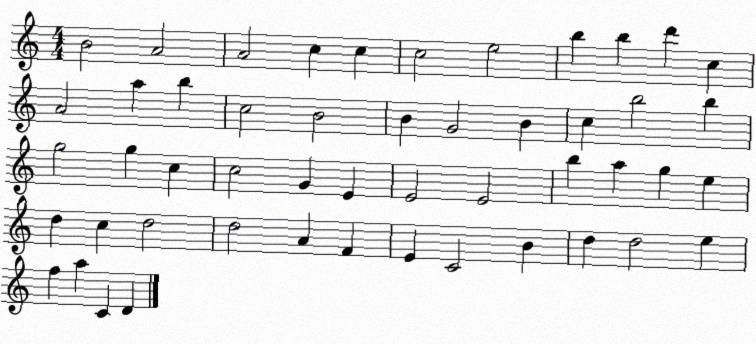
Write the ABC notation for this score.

X:1
T:
M:4/4
L:1/8
K:C
B4 A4 | A4 c2 c2 | c4 e4 | b2 b2 d'2 c2 |
A4 a2 b2 | c4 B4 | B2 G4 B2 | c2 b4 b2 |
g4 g2 c2 | c4 G2 E2 | E4 E4 | b2 a2 g2 e2 |
d2 c2 d4 | d4 A2 F2 | E2 C4 B2 | d2 d4 e2 |
f2 a2 C2 D2 |]